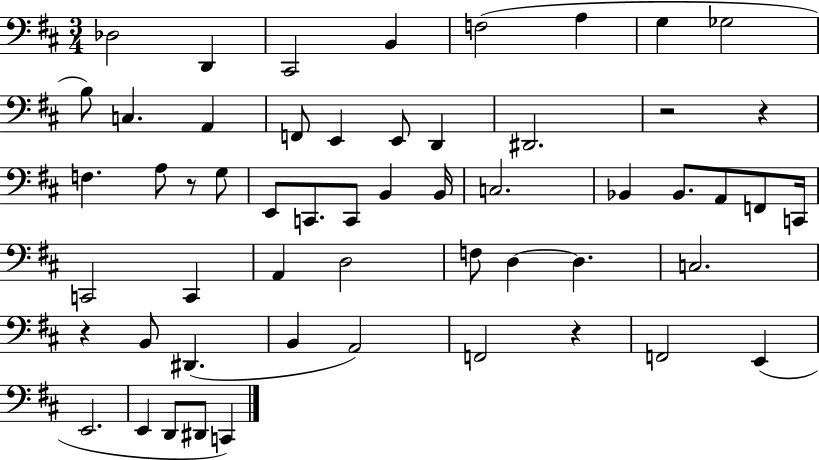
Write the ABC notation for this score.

X:1
T:
M:3/4
L:1/8
K:D clef=bass
_D,4 =D,,2 | C,,4 B,,2 | (=F,4 A,2 | G,2 _G,4 |
B,) =C,3 A,,2 | =F,, E,,2 E,, D,,2 | ^D,,6 | z4 z2 |
=F,3 A, z G, | E,, =C,,3/2 =C,, B,,2 B,,/2 | =C,6 | _B,,2 _B,,3/2 A,, =F,, =C,,/2 |
=C,,4 =C,,2 | A,,2 D,4 | =F, D,2- D,3 | =C,6 |
z2 B,, (^D,,3 | B,,2 A,,4) | =F,,4 z2 | =F,,4 (E,,2 |
E,,6 | E,,2 D,, ^D,, =C,,2) |]